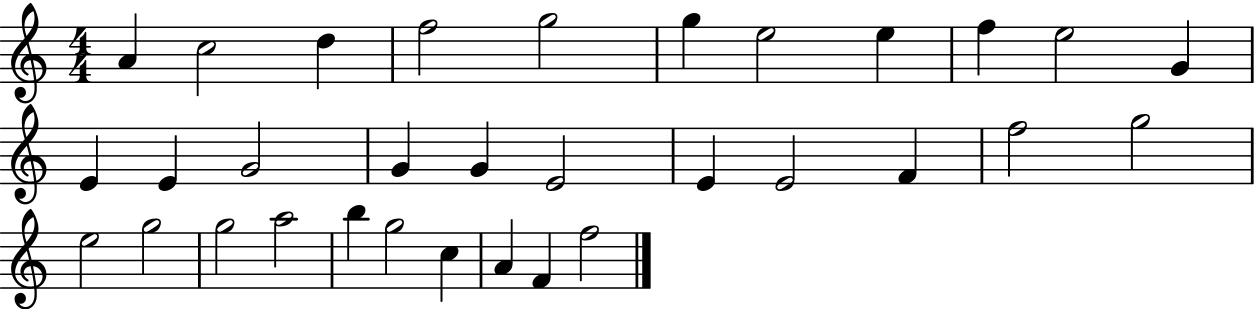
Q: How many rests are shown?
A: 0